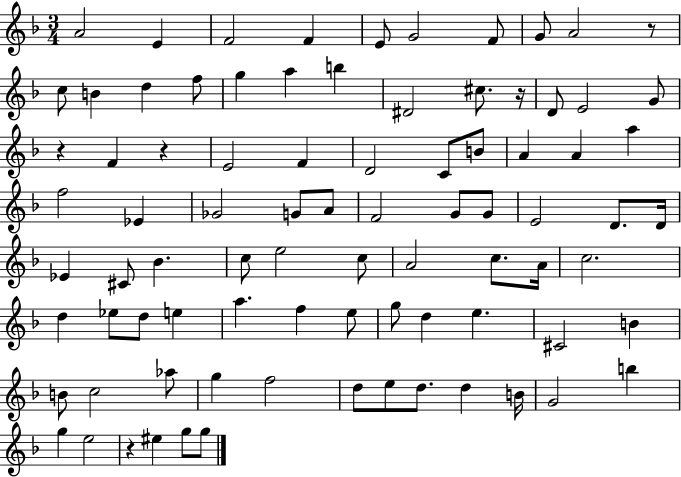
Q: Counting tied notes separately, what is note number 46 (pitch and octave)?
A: E5